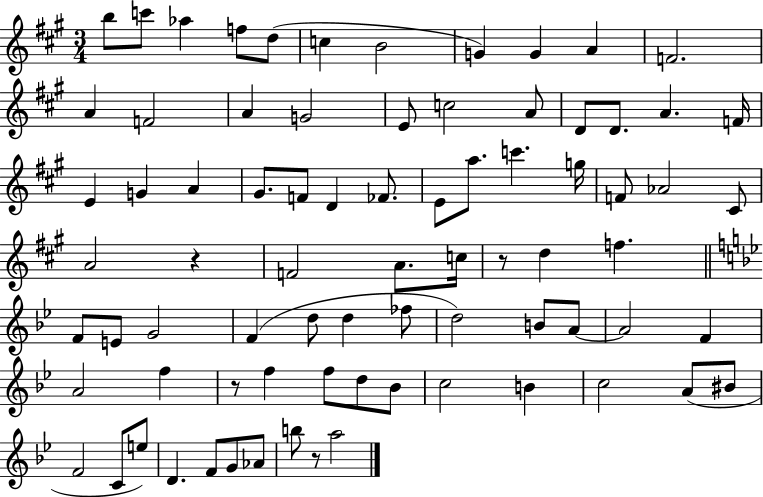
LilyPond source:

{
  \clef treble
  \numericTimeSignature
  \time 3/4
  \key a \major
  b''8 c'''8 aes''4 f''8 d''8( | c''4 b'2 | g'4) g'4 a'4 | f'2. | \break a'4 f'2 | a'4 g'2 | e'8 c''2 a'8 | d'8 d'8. a'4. f'16 | \break e'4 g'4 a'4 | gis'8. f'8 d'4 fes'8. | e'8 a''8. c'''4. g''16 | f'8 aes'2 cis'8 | \break a'2 r4 | f'2 a'8. c''16 | r8 d''4 f''4. | \bar "||" \break \key bes \major f'8 e'8 g'2 | f'4( d''8 d''4 fes''8 | d''2) b'8 a'8~ | a'2 f'4 | \break a'2 f''4 | r8 f''4 f''8 d''8 bes'8 | c''2 b'4 | c''2 a'8( bis'8 | \break f'2 c'8 e''8) | d'4. f'8 g'8 aes'8 | b''8 r8 a''2 | \bar "|."
}